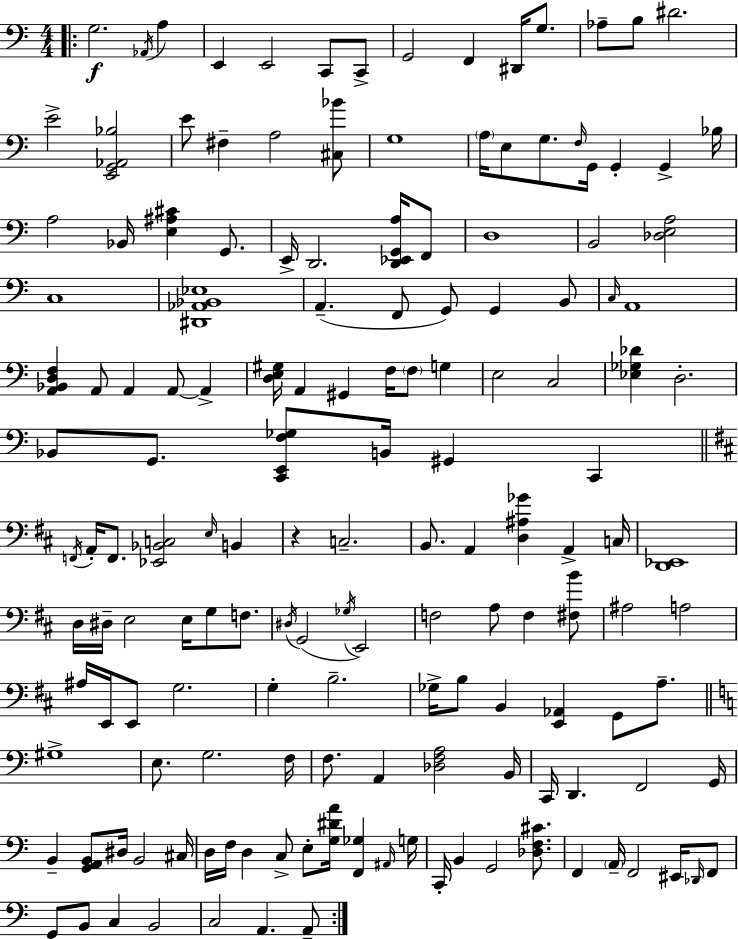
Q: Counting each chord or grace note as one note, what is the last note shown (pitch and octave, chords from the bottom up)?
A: A2